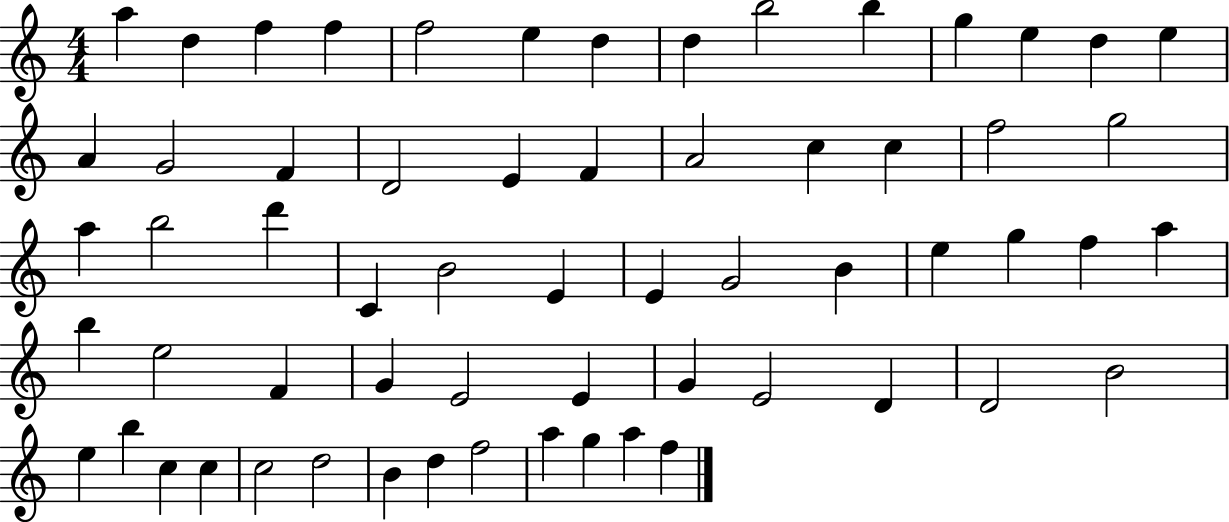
A5/q D5/q F5/q F5/q F5/h E5/q D5/q D5/q B5/h B5/q G5/q E5/q D5/q E5/q A4/q G4/h F4/q D4/h E4/q F4/q A4/h C5/q C5/q F5/h G5/h A5/q B5/h D6/q C4/q B4/h E4/q E4/q G4/h B4/q E5/q G5/q F5/q A5/q B5/q E5/h F4/q G4/q E4/h E4/q G4/q E4/h D4/q D4/h B4/h E5/q B5/q C5/q C5/q C5/h D5/h B4/q D5/q F5/h A5/q G5/q A5/q F5/q